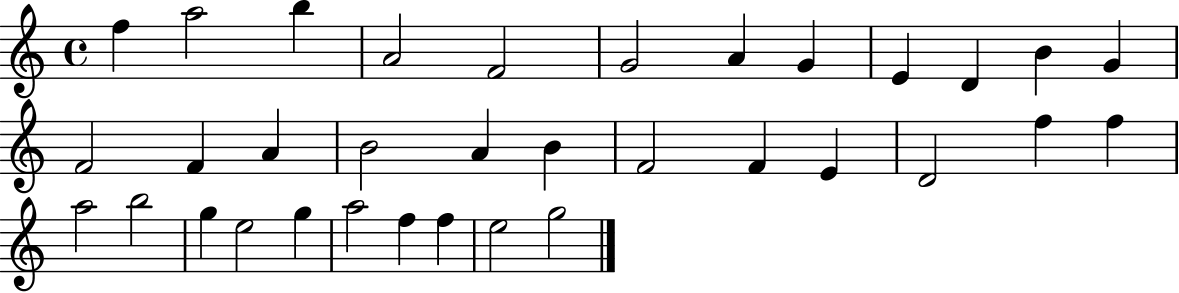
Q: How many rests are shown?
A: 0